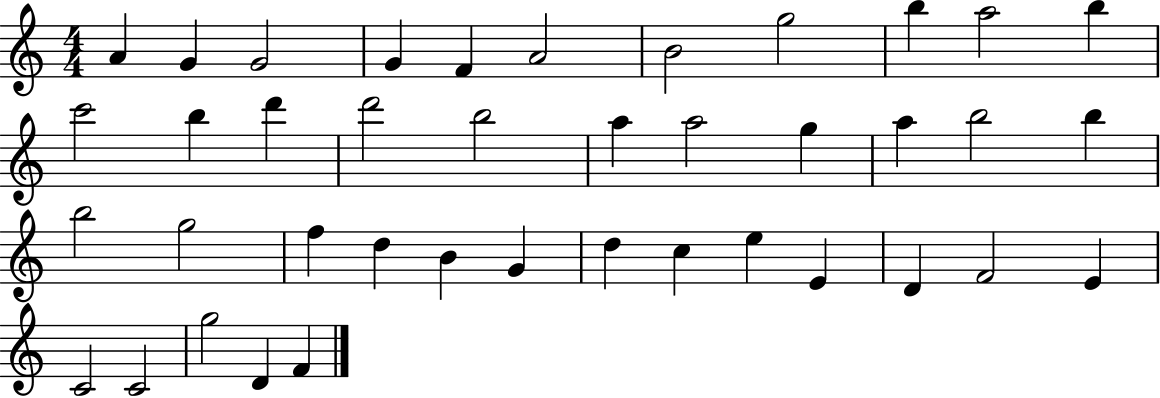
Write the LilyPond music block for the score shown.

{
  \clef treble
  \numericTimeSignature
  \time 4/4
  \key c \major
  a'4 g'4 g'2 | g'4 f'4 a'2 | b'2 g''2 | b''4 a''2 b''4 | \break c'''2 b''4 d'''4 | d'''2 b''2 | a''4 a''2 g''4 | a''4 b''2 b''4 | \break b''2 g''2 | f''4 d''4 b'4 g'4 | d''4 c''4 e''4 e'4 | d'4 f'2 e'4 | \break c'2 c'2 | g''2 d'4 f'4 | \bar "|."
}